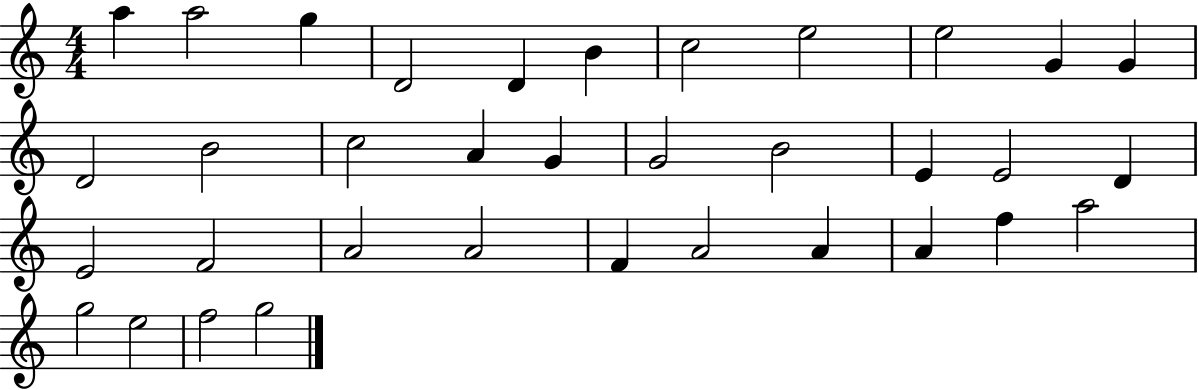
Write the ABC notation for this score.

X:1
T:
M:4/4
L:1/8
K:C
a2 a4 g2 | D4 D2 B2 | c4 e4 | e4 G2 G2 |
D4 B4 | c4 A2 G2 | G4 B4 | E2 E4 D2 |
E4 F4 | A4 A4 | F2 A4 A2 | A2 f2 a4 |
g4 e4 | f4 g4 |]